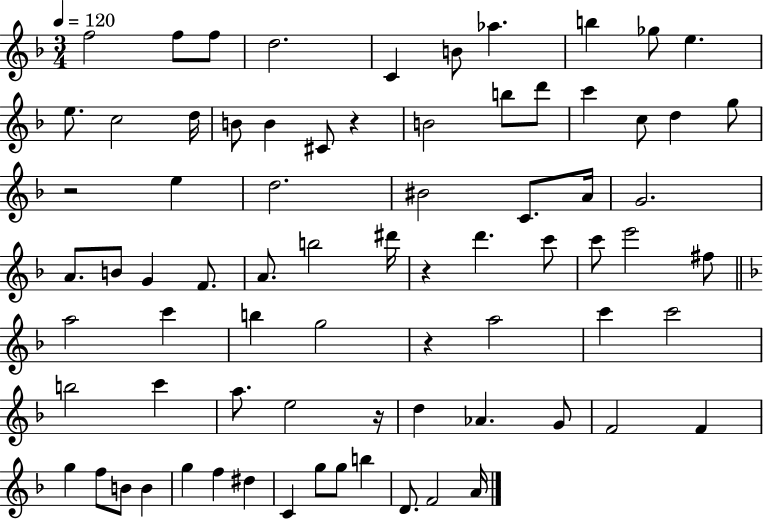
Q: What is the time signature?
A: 3/4